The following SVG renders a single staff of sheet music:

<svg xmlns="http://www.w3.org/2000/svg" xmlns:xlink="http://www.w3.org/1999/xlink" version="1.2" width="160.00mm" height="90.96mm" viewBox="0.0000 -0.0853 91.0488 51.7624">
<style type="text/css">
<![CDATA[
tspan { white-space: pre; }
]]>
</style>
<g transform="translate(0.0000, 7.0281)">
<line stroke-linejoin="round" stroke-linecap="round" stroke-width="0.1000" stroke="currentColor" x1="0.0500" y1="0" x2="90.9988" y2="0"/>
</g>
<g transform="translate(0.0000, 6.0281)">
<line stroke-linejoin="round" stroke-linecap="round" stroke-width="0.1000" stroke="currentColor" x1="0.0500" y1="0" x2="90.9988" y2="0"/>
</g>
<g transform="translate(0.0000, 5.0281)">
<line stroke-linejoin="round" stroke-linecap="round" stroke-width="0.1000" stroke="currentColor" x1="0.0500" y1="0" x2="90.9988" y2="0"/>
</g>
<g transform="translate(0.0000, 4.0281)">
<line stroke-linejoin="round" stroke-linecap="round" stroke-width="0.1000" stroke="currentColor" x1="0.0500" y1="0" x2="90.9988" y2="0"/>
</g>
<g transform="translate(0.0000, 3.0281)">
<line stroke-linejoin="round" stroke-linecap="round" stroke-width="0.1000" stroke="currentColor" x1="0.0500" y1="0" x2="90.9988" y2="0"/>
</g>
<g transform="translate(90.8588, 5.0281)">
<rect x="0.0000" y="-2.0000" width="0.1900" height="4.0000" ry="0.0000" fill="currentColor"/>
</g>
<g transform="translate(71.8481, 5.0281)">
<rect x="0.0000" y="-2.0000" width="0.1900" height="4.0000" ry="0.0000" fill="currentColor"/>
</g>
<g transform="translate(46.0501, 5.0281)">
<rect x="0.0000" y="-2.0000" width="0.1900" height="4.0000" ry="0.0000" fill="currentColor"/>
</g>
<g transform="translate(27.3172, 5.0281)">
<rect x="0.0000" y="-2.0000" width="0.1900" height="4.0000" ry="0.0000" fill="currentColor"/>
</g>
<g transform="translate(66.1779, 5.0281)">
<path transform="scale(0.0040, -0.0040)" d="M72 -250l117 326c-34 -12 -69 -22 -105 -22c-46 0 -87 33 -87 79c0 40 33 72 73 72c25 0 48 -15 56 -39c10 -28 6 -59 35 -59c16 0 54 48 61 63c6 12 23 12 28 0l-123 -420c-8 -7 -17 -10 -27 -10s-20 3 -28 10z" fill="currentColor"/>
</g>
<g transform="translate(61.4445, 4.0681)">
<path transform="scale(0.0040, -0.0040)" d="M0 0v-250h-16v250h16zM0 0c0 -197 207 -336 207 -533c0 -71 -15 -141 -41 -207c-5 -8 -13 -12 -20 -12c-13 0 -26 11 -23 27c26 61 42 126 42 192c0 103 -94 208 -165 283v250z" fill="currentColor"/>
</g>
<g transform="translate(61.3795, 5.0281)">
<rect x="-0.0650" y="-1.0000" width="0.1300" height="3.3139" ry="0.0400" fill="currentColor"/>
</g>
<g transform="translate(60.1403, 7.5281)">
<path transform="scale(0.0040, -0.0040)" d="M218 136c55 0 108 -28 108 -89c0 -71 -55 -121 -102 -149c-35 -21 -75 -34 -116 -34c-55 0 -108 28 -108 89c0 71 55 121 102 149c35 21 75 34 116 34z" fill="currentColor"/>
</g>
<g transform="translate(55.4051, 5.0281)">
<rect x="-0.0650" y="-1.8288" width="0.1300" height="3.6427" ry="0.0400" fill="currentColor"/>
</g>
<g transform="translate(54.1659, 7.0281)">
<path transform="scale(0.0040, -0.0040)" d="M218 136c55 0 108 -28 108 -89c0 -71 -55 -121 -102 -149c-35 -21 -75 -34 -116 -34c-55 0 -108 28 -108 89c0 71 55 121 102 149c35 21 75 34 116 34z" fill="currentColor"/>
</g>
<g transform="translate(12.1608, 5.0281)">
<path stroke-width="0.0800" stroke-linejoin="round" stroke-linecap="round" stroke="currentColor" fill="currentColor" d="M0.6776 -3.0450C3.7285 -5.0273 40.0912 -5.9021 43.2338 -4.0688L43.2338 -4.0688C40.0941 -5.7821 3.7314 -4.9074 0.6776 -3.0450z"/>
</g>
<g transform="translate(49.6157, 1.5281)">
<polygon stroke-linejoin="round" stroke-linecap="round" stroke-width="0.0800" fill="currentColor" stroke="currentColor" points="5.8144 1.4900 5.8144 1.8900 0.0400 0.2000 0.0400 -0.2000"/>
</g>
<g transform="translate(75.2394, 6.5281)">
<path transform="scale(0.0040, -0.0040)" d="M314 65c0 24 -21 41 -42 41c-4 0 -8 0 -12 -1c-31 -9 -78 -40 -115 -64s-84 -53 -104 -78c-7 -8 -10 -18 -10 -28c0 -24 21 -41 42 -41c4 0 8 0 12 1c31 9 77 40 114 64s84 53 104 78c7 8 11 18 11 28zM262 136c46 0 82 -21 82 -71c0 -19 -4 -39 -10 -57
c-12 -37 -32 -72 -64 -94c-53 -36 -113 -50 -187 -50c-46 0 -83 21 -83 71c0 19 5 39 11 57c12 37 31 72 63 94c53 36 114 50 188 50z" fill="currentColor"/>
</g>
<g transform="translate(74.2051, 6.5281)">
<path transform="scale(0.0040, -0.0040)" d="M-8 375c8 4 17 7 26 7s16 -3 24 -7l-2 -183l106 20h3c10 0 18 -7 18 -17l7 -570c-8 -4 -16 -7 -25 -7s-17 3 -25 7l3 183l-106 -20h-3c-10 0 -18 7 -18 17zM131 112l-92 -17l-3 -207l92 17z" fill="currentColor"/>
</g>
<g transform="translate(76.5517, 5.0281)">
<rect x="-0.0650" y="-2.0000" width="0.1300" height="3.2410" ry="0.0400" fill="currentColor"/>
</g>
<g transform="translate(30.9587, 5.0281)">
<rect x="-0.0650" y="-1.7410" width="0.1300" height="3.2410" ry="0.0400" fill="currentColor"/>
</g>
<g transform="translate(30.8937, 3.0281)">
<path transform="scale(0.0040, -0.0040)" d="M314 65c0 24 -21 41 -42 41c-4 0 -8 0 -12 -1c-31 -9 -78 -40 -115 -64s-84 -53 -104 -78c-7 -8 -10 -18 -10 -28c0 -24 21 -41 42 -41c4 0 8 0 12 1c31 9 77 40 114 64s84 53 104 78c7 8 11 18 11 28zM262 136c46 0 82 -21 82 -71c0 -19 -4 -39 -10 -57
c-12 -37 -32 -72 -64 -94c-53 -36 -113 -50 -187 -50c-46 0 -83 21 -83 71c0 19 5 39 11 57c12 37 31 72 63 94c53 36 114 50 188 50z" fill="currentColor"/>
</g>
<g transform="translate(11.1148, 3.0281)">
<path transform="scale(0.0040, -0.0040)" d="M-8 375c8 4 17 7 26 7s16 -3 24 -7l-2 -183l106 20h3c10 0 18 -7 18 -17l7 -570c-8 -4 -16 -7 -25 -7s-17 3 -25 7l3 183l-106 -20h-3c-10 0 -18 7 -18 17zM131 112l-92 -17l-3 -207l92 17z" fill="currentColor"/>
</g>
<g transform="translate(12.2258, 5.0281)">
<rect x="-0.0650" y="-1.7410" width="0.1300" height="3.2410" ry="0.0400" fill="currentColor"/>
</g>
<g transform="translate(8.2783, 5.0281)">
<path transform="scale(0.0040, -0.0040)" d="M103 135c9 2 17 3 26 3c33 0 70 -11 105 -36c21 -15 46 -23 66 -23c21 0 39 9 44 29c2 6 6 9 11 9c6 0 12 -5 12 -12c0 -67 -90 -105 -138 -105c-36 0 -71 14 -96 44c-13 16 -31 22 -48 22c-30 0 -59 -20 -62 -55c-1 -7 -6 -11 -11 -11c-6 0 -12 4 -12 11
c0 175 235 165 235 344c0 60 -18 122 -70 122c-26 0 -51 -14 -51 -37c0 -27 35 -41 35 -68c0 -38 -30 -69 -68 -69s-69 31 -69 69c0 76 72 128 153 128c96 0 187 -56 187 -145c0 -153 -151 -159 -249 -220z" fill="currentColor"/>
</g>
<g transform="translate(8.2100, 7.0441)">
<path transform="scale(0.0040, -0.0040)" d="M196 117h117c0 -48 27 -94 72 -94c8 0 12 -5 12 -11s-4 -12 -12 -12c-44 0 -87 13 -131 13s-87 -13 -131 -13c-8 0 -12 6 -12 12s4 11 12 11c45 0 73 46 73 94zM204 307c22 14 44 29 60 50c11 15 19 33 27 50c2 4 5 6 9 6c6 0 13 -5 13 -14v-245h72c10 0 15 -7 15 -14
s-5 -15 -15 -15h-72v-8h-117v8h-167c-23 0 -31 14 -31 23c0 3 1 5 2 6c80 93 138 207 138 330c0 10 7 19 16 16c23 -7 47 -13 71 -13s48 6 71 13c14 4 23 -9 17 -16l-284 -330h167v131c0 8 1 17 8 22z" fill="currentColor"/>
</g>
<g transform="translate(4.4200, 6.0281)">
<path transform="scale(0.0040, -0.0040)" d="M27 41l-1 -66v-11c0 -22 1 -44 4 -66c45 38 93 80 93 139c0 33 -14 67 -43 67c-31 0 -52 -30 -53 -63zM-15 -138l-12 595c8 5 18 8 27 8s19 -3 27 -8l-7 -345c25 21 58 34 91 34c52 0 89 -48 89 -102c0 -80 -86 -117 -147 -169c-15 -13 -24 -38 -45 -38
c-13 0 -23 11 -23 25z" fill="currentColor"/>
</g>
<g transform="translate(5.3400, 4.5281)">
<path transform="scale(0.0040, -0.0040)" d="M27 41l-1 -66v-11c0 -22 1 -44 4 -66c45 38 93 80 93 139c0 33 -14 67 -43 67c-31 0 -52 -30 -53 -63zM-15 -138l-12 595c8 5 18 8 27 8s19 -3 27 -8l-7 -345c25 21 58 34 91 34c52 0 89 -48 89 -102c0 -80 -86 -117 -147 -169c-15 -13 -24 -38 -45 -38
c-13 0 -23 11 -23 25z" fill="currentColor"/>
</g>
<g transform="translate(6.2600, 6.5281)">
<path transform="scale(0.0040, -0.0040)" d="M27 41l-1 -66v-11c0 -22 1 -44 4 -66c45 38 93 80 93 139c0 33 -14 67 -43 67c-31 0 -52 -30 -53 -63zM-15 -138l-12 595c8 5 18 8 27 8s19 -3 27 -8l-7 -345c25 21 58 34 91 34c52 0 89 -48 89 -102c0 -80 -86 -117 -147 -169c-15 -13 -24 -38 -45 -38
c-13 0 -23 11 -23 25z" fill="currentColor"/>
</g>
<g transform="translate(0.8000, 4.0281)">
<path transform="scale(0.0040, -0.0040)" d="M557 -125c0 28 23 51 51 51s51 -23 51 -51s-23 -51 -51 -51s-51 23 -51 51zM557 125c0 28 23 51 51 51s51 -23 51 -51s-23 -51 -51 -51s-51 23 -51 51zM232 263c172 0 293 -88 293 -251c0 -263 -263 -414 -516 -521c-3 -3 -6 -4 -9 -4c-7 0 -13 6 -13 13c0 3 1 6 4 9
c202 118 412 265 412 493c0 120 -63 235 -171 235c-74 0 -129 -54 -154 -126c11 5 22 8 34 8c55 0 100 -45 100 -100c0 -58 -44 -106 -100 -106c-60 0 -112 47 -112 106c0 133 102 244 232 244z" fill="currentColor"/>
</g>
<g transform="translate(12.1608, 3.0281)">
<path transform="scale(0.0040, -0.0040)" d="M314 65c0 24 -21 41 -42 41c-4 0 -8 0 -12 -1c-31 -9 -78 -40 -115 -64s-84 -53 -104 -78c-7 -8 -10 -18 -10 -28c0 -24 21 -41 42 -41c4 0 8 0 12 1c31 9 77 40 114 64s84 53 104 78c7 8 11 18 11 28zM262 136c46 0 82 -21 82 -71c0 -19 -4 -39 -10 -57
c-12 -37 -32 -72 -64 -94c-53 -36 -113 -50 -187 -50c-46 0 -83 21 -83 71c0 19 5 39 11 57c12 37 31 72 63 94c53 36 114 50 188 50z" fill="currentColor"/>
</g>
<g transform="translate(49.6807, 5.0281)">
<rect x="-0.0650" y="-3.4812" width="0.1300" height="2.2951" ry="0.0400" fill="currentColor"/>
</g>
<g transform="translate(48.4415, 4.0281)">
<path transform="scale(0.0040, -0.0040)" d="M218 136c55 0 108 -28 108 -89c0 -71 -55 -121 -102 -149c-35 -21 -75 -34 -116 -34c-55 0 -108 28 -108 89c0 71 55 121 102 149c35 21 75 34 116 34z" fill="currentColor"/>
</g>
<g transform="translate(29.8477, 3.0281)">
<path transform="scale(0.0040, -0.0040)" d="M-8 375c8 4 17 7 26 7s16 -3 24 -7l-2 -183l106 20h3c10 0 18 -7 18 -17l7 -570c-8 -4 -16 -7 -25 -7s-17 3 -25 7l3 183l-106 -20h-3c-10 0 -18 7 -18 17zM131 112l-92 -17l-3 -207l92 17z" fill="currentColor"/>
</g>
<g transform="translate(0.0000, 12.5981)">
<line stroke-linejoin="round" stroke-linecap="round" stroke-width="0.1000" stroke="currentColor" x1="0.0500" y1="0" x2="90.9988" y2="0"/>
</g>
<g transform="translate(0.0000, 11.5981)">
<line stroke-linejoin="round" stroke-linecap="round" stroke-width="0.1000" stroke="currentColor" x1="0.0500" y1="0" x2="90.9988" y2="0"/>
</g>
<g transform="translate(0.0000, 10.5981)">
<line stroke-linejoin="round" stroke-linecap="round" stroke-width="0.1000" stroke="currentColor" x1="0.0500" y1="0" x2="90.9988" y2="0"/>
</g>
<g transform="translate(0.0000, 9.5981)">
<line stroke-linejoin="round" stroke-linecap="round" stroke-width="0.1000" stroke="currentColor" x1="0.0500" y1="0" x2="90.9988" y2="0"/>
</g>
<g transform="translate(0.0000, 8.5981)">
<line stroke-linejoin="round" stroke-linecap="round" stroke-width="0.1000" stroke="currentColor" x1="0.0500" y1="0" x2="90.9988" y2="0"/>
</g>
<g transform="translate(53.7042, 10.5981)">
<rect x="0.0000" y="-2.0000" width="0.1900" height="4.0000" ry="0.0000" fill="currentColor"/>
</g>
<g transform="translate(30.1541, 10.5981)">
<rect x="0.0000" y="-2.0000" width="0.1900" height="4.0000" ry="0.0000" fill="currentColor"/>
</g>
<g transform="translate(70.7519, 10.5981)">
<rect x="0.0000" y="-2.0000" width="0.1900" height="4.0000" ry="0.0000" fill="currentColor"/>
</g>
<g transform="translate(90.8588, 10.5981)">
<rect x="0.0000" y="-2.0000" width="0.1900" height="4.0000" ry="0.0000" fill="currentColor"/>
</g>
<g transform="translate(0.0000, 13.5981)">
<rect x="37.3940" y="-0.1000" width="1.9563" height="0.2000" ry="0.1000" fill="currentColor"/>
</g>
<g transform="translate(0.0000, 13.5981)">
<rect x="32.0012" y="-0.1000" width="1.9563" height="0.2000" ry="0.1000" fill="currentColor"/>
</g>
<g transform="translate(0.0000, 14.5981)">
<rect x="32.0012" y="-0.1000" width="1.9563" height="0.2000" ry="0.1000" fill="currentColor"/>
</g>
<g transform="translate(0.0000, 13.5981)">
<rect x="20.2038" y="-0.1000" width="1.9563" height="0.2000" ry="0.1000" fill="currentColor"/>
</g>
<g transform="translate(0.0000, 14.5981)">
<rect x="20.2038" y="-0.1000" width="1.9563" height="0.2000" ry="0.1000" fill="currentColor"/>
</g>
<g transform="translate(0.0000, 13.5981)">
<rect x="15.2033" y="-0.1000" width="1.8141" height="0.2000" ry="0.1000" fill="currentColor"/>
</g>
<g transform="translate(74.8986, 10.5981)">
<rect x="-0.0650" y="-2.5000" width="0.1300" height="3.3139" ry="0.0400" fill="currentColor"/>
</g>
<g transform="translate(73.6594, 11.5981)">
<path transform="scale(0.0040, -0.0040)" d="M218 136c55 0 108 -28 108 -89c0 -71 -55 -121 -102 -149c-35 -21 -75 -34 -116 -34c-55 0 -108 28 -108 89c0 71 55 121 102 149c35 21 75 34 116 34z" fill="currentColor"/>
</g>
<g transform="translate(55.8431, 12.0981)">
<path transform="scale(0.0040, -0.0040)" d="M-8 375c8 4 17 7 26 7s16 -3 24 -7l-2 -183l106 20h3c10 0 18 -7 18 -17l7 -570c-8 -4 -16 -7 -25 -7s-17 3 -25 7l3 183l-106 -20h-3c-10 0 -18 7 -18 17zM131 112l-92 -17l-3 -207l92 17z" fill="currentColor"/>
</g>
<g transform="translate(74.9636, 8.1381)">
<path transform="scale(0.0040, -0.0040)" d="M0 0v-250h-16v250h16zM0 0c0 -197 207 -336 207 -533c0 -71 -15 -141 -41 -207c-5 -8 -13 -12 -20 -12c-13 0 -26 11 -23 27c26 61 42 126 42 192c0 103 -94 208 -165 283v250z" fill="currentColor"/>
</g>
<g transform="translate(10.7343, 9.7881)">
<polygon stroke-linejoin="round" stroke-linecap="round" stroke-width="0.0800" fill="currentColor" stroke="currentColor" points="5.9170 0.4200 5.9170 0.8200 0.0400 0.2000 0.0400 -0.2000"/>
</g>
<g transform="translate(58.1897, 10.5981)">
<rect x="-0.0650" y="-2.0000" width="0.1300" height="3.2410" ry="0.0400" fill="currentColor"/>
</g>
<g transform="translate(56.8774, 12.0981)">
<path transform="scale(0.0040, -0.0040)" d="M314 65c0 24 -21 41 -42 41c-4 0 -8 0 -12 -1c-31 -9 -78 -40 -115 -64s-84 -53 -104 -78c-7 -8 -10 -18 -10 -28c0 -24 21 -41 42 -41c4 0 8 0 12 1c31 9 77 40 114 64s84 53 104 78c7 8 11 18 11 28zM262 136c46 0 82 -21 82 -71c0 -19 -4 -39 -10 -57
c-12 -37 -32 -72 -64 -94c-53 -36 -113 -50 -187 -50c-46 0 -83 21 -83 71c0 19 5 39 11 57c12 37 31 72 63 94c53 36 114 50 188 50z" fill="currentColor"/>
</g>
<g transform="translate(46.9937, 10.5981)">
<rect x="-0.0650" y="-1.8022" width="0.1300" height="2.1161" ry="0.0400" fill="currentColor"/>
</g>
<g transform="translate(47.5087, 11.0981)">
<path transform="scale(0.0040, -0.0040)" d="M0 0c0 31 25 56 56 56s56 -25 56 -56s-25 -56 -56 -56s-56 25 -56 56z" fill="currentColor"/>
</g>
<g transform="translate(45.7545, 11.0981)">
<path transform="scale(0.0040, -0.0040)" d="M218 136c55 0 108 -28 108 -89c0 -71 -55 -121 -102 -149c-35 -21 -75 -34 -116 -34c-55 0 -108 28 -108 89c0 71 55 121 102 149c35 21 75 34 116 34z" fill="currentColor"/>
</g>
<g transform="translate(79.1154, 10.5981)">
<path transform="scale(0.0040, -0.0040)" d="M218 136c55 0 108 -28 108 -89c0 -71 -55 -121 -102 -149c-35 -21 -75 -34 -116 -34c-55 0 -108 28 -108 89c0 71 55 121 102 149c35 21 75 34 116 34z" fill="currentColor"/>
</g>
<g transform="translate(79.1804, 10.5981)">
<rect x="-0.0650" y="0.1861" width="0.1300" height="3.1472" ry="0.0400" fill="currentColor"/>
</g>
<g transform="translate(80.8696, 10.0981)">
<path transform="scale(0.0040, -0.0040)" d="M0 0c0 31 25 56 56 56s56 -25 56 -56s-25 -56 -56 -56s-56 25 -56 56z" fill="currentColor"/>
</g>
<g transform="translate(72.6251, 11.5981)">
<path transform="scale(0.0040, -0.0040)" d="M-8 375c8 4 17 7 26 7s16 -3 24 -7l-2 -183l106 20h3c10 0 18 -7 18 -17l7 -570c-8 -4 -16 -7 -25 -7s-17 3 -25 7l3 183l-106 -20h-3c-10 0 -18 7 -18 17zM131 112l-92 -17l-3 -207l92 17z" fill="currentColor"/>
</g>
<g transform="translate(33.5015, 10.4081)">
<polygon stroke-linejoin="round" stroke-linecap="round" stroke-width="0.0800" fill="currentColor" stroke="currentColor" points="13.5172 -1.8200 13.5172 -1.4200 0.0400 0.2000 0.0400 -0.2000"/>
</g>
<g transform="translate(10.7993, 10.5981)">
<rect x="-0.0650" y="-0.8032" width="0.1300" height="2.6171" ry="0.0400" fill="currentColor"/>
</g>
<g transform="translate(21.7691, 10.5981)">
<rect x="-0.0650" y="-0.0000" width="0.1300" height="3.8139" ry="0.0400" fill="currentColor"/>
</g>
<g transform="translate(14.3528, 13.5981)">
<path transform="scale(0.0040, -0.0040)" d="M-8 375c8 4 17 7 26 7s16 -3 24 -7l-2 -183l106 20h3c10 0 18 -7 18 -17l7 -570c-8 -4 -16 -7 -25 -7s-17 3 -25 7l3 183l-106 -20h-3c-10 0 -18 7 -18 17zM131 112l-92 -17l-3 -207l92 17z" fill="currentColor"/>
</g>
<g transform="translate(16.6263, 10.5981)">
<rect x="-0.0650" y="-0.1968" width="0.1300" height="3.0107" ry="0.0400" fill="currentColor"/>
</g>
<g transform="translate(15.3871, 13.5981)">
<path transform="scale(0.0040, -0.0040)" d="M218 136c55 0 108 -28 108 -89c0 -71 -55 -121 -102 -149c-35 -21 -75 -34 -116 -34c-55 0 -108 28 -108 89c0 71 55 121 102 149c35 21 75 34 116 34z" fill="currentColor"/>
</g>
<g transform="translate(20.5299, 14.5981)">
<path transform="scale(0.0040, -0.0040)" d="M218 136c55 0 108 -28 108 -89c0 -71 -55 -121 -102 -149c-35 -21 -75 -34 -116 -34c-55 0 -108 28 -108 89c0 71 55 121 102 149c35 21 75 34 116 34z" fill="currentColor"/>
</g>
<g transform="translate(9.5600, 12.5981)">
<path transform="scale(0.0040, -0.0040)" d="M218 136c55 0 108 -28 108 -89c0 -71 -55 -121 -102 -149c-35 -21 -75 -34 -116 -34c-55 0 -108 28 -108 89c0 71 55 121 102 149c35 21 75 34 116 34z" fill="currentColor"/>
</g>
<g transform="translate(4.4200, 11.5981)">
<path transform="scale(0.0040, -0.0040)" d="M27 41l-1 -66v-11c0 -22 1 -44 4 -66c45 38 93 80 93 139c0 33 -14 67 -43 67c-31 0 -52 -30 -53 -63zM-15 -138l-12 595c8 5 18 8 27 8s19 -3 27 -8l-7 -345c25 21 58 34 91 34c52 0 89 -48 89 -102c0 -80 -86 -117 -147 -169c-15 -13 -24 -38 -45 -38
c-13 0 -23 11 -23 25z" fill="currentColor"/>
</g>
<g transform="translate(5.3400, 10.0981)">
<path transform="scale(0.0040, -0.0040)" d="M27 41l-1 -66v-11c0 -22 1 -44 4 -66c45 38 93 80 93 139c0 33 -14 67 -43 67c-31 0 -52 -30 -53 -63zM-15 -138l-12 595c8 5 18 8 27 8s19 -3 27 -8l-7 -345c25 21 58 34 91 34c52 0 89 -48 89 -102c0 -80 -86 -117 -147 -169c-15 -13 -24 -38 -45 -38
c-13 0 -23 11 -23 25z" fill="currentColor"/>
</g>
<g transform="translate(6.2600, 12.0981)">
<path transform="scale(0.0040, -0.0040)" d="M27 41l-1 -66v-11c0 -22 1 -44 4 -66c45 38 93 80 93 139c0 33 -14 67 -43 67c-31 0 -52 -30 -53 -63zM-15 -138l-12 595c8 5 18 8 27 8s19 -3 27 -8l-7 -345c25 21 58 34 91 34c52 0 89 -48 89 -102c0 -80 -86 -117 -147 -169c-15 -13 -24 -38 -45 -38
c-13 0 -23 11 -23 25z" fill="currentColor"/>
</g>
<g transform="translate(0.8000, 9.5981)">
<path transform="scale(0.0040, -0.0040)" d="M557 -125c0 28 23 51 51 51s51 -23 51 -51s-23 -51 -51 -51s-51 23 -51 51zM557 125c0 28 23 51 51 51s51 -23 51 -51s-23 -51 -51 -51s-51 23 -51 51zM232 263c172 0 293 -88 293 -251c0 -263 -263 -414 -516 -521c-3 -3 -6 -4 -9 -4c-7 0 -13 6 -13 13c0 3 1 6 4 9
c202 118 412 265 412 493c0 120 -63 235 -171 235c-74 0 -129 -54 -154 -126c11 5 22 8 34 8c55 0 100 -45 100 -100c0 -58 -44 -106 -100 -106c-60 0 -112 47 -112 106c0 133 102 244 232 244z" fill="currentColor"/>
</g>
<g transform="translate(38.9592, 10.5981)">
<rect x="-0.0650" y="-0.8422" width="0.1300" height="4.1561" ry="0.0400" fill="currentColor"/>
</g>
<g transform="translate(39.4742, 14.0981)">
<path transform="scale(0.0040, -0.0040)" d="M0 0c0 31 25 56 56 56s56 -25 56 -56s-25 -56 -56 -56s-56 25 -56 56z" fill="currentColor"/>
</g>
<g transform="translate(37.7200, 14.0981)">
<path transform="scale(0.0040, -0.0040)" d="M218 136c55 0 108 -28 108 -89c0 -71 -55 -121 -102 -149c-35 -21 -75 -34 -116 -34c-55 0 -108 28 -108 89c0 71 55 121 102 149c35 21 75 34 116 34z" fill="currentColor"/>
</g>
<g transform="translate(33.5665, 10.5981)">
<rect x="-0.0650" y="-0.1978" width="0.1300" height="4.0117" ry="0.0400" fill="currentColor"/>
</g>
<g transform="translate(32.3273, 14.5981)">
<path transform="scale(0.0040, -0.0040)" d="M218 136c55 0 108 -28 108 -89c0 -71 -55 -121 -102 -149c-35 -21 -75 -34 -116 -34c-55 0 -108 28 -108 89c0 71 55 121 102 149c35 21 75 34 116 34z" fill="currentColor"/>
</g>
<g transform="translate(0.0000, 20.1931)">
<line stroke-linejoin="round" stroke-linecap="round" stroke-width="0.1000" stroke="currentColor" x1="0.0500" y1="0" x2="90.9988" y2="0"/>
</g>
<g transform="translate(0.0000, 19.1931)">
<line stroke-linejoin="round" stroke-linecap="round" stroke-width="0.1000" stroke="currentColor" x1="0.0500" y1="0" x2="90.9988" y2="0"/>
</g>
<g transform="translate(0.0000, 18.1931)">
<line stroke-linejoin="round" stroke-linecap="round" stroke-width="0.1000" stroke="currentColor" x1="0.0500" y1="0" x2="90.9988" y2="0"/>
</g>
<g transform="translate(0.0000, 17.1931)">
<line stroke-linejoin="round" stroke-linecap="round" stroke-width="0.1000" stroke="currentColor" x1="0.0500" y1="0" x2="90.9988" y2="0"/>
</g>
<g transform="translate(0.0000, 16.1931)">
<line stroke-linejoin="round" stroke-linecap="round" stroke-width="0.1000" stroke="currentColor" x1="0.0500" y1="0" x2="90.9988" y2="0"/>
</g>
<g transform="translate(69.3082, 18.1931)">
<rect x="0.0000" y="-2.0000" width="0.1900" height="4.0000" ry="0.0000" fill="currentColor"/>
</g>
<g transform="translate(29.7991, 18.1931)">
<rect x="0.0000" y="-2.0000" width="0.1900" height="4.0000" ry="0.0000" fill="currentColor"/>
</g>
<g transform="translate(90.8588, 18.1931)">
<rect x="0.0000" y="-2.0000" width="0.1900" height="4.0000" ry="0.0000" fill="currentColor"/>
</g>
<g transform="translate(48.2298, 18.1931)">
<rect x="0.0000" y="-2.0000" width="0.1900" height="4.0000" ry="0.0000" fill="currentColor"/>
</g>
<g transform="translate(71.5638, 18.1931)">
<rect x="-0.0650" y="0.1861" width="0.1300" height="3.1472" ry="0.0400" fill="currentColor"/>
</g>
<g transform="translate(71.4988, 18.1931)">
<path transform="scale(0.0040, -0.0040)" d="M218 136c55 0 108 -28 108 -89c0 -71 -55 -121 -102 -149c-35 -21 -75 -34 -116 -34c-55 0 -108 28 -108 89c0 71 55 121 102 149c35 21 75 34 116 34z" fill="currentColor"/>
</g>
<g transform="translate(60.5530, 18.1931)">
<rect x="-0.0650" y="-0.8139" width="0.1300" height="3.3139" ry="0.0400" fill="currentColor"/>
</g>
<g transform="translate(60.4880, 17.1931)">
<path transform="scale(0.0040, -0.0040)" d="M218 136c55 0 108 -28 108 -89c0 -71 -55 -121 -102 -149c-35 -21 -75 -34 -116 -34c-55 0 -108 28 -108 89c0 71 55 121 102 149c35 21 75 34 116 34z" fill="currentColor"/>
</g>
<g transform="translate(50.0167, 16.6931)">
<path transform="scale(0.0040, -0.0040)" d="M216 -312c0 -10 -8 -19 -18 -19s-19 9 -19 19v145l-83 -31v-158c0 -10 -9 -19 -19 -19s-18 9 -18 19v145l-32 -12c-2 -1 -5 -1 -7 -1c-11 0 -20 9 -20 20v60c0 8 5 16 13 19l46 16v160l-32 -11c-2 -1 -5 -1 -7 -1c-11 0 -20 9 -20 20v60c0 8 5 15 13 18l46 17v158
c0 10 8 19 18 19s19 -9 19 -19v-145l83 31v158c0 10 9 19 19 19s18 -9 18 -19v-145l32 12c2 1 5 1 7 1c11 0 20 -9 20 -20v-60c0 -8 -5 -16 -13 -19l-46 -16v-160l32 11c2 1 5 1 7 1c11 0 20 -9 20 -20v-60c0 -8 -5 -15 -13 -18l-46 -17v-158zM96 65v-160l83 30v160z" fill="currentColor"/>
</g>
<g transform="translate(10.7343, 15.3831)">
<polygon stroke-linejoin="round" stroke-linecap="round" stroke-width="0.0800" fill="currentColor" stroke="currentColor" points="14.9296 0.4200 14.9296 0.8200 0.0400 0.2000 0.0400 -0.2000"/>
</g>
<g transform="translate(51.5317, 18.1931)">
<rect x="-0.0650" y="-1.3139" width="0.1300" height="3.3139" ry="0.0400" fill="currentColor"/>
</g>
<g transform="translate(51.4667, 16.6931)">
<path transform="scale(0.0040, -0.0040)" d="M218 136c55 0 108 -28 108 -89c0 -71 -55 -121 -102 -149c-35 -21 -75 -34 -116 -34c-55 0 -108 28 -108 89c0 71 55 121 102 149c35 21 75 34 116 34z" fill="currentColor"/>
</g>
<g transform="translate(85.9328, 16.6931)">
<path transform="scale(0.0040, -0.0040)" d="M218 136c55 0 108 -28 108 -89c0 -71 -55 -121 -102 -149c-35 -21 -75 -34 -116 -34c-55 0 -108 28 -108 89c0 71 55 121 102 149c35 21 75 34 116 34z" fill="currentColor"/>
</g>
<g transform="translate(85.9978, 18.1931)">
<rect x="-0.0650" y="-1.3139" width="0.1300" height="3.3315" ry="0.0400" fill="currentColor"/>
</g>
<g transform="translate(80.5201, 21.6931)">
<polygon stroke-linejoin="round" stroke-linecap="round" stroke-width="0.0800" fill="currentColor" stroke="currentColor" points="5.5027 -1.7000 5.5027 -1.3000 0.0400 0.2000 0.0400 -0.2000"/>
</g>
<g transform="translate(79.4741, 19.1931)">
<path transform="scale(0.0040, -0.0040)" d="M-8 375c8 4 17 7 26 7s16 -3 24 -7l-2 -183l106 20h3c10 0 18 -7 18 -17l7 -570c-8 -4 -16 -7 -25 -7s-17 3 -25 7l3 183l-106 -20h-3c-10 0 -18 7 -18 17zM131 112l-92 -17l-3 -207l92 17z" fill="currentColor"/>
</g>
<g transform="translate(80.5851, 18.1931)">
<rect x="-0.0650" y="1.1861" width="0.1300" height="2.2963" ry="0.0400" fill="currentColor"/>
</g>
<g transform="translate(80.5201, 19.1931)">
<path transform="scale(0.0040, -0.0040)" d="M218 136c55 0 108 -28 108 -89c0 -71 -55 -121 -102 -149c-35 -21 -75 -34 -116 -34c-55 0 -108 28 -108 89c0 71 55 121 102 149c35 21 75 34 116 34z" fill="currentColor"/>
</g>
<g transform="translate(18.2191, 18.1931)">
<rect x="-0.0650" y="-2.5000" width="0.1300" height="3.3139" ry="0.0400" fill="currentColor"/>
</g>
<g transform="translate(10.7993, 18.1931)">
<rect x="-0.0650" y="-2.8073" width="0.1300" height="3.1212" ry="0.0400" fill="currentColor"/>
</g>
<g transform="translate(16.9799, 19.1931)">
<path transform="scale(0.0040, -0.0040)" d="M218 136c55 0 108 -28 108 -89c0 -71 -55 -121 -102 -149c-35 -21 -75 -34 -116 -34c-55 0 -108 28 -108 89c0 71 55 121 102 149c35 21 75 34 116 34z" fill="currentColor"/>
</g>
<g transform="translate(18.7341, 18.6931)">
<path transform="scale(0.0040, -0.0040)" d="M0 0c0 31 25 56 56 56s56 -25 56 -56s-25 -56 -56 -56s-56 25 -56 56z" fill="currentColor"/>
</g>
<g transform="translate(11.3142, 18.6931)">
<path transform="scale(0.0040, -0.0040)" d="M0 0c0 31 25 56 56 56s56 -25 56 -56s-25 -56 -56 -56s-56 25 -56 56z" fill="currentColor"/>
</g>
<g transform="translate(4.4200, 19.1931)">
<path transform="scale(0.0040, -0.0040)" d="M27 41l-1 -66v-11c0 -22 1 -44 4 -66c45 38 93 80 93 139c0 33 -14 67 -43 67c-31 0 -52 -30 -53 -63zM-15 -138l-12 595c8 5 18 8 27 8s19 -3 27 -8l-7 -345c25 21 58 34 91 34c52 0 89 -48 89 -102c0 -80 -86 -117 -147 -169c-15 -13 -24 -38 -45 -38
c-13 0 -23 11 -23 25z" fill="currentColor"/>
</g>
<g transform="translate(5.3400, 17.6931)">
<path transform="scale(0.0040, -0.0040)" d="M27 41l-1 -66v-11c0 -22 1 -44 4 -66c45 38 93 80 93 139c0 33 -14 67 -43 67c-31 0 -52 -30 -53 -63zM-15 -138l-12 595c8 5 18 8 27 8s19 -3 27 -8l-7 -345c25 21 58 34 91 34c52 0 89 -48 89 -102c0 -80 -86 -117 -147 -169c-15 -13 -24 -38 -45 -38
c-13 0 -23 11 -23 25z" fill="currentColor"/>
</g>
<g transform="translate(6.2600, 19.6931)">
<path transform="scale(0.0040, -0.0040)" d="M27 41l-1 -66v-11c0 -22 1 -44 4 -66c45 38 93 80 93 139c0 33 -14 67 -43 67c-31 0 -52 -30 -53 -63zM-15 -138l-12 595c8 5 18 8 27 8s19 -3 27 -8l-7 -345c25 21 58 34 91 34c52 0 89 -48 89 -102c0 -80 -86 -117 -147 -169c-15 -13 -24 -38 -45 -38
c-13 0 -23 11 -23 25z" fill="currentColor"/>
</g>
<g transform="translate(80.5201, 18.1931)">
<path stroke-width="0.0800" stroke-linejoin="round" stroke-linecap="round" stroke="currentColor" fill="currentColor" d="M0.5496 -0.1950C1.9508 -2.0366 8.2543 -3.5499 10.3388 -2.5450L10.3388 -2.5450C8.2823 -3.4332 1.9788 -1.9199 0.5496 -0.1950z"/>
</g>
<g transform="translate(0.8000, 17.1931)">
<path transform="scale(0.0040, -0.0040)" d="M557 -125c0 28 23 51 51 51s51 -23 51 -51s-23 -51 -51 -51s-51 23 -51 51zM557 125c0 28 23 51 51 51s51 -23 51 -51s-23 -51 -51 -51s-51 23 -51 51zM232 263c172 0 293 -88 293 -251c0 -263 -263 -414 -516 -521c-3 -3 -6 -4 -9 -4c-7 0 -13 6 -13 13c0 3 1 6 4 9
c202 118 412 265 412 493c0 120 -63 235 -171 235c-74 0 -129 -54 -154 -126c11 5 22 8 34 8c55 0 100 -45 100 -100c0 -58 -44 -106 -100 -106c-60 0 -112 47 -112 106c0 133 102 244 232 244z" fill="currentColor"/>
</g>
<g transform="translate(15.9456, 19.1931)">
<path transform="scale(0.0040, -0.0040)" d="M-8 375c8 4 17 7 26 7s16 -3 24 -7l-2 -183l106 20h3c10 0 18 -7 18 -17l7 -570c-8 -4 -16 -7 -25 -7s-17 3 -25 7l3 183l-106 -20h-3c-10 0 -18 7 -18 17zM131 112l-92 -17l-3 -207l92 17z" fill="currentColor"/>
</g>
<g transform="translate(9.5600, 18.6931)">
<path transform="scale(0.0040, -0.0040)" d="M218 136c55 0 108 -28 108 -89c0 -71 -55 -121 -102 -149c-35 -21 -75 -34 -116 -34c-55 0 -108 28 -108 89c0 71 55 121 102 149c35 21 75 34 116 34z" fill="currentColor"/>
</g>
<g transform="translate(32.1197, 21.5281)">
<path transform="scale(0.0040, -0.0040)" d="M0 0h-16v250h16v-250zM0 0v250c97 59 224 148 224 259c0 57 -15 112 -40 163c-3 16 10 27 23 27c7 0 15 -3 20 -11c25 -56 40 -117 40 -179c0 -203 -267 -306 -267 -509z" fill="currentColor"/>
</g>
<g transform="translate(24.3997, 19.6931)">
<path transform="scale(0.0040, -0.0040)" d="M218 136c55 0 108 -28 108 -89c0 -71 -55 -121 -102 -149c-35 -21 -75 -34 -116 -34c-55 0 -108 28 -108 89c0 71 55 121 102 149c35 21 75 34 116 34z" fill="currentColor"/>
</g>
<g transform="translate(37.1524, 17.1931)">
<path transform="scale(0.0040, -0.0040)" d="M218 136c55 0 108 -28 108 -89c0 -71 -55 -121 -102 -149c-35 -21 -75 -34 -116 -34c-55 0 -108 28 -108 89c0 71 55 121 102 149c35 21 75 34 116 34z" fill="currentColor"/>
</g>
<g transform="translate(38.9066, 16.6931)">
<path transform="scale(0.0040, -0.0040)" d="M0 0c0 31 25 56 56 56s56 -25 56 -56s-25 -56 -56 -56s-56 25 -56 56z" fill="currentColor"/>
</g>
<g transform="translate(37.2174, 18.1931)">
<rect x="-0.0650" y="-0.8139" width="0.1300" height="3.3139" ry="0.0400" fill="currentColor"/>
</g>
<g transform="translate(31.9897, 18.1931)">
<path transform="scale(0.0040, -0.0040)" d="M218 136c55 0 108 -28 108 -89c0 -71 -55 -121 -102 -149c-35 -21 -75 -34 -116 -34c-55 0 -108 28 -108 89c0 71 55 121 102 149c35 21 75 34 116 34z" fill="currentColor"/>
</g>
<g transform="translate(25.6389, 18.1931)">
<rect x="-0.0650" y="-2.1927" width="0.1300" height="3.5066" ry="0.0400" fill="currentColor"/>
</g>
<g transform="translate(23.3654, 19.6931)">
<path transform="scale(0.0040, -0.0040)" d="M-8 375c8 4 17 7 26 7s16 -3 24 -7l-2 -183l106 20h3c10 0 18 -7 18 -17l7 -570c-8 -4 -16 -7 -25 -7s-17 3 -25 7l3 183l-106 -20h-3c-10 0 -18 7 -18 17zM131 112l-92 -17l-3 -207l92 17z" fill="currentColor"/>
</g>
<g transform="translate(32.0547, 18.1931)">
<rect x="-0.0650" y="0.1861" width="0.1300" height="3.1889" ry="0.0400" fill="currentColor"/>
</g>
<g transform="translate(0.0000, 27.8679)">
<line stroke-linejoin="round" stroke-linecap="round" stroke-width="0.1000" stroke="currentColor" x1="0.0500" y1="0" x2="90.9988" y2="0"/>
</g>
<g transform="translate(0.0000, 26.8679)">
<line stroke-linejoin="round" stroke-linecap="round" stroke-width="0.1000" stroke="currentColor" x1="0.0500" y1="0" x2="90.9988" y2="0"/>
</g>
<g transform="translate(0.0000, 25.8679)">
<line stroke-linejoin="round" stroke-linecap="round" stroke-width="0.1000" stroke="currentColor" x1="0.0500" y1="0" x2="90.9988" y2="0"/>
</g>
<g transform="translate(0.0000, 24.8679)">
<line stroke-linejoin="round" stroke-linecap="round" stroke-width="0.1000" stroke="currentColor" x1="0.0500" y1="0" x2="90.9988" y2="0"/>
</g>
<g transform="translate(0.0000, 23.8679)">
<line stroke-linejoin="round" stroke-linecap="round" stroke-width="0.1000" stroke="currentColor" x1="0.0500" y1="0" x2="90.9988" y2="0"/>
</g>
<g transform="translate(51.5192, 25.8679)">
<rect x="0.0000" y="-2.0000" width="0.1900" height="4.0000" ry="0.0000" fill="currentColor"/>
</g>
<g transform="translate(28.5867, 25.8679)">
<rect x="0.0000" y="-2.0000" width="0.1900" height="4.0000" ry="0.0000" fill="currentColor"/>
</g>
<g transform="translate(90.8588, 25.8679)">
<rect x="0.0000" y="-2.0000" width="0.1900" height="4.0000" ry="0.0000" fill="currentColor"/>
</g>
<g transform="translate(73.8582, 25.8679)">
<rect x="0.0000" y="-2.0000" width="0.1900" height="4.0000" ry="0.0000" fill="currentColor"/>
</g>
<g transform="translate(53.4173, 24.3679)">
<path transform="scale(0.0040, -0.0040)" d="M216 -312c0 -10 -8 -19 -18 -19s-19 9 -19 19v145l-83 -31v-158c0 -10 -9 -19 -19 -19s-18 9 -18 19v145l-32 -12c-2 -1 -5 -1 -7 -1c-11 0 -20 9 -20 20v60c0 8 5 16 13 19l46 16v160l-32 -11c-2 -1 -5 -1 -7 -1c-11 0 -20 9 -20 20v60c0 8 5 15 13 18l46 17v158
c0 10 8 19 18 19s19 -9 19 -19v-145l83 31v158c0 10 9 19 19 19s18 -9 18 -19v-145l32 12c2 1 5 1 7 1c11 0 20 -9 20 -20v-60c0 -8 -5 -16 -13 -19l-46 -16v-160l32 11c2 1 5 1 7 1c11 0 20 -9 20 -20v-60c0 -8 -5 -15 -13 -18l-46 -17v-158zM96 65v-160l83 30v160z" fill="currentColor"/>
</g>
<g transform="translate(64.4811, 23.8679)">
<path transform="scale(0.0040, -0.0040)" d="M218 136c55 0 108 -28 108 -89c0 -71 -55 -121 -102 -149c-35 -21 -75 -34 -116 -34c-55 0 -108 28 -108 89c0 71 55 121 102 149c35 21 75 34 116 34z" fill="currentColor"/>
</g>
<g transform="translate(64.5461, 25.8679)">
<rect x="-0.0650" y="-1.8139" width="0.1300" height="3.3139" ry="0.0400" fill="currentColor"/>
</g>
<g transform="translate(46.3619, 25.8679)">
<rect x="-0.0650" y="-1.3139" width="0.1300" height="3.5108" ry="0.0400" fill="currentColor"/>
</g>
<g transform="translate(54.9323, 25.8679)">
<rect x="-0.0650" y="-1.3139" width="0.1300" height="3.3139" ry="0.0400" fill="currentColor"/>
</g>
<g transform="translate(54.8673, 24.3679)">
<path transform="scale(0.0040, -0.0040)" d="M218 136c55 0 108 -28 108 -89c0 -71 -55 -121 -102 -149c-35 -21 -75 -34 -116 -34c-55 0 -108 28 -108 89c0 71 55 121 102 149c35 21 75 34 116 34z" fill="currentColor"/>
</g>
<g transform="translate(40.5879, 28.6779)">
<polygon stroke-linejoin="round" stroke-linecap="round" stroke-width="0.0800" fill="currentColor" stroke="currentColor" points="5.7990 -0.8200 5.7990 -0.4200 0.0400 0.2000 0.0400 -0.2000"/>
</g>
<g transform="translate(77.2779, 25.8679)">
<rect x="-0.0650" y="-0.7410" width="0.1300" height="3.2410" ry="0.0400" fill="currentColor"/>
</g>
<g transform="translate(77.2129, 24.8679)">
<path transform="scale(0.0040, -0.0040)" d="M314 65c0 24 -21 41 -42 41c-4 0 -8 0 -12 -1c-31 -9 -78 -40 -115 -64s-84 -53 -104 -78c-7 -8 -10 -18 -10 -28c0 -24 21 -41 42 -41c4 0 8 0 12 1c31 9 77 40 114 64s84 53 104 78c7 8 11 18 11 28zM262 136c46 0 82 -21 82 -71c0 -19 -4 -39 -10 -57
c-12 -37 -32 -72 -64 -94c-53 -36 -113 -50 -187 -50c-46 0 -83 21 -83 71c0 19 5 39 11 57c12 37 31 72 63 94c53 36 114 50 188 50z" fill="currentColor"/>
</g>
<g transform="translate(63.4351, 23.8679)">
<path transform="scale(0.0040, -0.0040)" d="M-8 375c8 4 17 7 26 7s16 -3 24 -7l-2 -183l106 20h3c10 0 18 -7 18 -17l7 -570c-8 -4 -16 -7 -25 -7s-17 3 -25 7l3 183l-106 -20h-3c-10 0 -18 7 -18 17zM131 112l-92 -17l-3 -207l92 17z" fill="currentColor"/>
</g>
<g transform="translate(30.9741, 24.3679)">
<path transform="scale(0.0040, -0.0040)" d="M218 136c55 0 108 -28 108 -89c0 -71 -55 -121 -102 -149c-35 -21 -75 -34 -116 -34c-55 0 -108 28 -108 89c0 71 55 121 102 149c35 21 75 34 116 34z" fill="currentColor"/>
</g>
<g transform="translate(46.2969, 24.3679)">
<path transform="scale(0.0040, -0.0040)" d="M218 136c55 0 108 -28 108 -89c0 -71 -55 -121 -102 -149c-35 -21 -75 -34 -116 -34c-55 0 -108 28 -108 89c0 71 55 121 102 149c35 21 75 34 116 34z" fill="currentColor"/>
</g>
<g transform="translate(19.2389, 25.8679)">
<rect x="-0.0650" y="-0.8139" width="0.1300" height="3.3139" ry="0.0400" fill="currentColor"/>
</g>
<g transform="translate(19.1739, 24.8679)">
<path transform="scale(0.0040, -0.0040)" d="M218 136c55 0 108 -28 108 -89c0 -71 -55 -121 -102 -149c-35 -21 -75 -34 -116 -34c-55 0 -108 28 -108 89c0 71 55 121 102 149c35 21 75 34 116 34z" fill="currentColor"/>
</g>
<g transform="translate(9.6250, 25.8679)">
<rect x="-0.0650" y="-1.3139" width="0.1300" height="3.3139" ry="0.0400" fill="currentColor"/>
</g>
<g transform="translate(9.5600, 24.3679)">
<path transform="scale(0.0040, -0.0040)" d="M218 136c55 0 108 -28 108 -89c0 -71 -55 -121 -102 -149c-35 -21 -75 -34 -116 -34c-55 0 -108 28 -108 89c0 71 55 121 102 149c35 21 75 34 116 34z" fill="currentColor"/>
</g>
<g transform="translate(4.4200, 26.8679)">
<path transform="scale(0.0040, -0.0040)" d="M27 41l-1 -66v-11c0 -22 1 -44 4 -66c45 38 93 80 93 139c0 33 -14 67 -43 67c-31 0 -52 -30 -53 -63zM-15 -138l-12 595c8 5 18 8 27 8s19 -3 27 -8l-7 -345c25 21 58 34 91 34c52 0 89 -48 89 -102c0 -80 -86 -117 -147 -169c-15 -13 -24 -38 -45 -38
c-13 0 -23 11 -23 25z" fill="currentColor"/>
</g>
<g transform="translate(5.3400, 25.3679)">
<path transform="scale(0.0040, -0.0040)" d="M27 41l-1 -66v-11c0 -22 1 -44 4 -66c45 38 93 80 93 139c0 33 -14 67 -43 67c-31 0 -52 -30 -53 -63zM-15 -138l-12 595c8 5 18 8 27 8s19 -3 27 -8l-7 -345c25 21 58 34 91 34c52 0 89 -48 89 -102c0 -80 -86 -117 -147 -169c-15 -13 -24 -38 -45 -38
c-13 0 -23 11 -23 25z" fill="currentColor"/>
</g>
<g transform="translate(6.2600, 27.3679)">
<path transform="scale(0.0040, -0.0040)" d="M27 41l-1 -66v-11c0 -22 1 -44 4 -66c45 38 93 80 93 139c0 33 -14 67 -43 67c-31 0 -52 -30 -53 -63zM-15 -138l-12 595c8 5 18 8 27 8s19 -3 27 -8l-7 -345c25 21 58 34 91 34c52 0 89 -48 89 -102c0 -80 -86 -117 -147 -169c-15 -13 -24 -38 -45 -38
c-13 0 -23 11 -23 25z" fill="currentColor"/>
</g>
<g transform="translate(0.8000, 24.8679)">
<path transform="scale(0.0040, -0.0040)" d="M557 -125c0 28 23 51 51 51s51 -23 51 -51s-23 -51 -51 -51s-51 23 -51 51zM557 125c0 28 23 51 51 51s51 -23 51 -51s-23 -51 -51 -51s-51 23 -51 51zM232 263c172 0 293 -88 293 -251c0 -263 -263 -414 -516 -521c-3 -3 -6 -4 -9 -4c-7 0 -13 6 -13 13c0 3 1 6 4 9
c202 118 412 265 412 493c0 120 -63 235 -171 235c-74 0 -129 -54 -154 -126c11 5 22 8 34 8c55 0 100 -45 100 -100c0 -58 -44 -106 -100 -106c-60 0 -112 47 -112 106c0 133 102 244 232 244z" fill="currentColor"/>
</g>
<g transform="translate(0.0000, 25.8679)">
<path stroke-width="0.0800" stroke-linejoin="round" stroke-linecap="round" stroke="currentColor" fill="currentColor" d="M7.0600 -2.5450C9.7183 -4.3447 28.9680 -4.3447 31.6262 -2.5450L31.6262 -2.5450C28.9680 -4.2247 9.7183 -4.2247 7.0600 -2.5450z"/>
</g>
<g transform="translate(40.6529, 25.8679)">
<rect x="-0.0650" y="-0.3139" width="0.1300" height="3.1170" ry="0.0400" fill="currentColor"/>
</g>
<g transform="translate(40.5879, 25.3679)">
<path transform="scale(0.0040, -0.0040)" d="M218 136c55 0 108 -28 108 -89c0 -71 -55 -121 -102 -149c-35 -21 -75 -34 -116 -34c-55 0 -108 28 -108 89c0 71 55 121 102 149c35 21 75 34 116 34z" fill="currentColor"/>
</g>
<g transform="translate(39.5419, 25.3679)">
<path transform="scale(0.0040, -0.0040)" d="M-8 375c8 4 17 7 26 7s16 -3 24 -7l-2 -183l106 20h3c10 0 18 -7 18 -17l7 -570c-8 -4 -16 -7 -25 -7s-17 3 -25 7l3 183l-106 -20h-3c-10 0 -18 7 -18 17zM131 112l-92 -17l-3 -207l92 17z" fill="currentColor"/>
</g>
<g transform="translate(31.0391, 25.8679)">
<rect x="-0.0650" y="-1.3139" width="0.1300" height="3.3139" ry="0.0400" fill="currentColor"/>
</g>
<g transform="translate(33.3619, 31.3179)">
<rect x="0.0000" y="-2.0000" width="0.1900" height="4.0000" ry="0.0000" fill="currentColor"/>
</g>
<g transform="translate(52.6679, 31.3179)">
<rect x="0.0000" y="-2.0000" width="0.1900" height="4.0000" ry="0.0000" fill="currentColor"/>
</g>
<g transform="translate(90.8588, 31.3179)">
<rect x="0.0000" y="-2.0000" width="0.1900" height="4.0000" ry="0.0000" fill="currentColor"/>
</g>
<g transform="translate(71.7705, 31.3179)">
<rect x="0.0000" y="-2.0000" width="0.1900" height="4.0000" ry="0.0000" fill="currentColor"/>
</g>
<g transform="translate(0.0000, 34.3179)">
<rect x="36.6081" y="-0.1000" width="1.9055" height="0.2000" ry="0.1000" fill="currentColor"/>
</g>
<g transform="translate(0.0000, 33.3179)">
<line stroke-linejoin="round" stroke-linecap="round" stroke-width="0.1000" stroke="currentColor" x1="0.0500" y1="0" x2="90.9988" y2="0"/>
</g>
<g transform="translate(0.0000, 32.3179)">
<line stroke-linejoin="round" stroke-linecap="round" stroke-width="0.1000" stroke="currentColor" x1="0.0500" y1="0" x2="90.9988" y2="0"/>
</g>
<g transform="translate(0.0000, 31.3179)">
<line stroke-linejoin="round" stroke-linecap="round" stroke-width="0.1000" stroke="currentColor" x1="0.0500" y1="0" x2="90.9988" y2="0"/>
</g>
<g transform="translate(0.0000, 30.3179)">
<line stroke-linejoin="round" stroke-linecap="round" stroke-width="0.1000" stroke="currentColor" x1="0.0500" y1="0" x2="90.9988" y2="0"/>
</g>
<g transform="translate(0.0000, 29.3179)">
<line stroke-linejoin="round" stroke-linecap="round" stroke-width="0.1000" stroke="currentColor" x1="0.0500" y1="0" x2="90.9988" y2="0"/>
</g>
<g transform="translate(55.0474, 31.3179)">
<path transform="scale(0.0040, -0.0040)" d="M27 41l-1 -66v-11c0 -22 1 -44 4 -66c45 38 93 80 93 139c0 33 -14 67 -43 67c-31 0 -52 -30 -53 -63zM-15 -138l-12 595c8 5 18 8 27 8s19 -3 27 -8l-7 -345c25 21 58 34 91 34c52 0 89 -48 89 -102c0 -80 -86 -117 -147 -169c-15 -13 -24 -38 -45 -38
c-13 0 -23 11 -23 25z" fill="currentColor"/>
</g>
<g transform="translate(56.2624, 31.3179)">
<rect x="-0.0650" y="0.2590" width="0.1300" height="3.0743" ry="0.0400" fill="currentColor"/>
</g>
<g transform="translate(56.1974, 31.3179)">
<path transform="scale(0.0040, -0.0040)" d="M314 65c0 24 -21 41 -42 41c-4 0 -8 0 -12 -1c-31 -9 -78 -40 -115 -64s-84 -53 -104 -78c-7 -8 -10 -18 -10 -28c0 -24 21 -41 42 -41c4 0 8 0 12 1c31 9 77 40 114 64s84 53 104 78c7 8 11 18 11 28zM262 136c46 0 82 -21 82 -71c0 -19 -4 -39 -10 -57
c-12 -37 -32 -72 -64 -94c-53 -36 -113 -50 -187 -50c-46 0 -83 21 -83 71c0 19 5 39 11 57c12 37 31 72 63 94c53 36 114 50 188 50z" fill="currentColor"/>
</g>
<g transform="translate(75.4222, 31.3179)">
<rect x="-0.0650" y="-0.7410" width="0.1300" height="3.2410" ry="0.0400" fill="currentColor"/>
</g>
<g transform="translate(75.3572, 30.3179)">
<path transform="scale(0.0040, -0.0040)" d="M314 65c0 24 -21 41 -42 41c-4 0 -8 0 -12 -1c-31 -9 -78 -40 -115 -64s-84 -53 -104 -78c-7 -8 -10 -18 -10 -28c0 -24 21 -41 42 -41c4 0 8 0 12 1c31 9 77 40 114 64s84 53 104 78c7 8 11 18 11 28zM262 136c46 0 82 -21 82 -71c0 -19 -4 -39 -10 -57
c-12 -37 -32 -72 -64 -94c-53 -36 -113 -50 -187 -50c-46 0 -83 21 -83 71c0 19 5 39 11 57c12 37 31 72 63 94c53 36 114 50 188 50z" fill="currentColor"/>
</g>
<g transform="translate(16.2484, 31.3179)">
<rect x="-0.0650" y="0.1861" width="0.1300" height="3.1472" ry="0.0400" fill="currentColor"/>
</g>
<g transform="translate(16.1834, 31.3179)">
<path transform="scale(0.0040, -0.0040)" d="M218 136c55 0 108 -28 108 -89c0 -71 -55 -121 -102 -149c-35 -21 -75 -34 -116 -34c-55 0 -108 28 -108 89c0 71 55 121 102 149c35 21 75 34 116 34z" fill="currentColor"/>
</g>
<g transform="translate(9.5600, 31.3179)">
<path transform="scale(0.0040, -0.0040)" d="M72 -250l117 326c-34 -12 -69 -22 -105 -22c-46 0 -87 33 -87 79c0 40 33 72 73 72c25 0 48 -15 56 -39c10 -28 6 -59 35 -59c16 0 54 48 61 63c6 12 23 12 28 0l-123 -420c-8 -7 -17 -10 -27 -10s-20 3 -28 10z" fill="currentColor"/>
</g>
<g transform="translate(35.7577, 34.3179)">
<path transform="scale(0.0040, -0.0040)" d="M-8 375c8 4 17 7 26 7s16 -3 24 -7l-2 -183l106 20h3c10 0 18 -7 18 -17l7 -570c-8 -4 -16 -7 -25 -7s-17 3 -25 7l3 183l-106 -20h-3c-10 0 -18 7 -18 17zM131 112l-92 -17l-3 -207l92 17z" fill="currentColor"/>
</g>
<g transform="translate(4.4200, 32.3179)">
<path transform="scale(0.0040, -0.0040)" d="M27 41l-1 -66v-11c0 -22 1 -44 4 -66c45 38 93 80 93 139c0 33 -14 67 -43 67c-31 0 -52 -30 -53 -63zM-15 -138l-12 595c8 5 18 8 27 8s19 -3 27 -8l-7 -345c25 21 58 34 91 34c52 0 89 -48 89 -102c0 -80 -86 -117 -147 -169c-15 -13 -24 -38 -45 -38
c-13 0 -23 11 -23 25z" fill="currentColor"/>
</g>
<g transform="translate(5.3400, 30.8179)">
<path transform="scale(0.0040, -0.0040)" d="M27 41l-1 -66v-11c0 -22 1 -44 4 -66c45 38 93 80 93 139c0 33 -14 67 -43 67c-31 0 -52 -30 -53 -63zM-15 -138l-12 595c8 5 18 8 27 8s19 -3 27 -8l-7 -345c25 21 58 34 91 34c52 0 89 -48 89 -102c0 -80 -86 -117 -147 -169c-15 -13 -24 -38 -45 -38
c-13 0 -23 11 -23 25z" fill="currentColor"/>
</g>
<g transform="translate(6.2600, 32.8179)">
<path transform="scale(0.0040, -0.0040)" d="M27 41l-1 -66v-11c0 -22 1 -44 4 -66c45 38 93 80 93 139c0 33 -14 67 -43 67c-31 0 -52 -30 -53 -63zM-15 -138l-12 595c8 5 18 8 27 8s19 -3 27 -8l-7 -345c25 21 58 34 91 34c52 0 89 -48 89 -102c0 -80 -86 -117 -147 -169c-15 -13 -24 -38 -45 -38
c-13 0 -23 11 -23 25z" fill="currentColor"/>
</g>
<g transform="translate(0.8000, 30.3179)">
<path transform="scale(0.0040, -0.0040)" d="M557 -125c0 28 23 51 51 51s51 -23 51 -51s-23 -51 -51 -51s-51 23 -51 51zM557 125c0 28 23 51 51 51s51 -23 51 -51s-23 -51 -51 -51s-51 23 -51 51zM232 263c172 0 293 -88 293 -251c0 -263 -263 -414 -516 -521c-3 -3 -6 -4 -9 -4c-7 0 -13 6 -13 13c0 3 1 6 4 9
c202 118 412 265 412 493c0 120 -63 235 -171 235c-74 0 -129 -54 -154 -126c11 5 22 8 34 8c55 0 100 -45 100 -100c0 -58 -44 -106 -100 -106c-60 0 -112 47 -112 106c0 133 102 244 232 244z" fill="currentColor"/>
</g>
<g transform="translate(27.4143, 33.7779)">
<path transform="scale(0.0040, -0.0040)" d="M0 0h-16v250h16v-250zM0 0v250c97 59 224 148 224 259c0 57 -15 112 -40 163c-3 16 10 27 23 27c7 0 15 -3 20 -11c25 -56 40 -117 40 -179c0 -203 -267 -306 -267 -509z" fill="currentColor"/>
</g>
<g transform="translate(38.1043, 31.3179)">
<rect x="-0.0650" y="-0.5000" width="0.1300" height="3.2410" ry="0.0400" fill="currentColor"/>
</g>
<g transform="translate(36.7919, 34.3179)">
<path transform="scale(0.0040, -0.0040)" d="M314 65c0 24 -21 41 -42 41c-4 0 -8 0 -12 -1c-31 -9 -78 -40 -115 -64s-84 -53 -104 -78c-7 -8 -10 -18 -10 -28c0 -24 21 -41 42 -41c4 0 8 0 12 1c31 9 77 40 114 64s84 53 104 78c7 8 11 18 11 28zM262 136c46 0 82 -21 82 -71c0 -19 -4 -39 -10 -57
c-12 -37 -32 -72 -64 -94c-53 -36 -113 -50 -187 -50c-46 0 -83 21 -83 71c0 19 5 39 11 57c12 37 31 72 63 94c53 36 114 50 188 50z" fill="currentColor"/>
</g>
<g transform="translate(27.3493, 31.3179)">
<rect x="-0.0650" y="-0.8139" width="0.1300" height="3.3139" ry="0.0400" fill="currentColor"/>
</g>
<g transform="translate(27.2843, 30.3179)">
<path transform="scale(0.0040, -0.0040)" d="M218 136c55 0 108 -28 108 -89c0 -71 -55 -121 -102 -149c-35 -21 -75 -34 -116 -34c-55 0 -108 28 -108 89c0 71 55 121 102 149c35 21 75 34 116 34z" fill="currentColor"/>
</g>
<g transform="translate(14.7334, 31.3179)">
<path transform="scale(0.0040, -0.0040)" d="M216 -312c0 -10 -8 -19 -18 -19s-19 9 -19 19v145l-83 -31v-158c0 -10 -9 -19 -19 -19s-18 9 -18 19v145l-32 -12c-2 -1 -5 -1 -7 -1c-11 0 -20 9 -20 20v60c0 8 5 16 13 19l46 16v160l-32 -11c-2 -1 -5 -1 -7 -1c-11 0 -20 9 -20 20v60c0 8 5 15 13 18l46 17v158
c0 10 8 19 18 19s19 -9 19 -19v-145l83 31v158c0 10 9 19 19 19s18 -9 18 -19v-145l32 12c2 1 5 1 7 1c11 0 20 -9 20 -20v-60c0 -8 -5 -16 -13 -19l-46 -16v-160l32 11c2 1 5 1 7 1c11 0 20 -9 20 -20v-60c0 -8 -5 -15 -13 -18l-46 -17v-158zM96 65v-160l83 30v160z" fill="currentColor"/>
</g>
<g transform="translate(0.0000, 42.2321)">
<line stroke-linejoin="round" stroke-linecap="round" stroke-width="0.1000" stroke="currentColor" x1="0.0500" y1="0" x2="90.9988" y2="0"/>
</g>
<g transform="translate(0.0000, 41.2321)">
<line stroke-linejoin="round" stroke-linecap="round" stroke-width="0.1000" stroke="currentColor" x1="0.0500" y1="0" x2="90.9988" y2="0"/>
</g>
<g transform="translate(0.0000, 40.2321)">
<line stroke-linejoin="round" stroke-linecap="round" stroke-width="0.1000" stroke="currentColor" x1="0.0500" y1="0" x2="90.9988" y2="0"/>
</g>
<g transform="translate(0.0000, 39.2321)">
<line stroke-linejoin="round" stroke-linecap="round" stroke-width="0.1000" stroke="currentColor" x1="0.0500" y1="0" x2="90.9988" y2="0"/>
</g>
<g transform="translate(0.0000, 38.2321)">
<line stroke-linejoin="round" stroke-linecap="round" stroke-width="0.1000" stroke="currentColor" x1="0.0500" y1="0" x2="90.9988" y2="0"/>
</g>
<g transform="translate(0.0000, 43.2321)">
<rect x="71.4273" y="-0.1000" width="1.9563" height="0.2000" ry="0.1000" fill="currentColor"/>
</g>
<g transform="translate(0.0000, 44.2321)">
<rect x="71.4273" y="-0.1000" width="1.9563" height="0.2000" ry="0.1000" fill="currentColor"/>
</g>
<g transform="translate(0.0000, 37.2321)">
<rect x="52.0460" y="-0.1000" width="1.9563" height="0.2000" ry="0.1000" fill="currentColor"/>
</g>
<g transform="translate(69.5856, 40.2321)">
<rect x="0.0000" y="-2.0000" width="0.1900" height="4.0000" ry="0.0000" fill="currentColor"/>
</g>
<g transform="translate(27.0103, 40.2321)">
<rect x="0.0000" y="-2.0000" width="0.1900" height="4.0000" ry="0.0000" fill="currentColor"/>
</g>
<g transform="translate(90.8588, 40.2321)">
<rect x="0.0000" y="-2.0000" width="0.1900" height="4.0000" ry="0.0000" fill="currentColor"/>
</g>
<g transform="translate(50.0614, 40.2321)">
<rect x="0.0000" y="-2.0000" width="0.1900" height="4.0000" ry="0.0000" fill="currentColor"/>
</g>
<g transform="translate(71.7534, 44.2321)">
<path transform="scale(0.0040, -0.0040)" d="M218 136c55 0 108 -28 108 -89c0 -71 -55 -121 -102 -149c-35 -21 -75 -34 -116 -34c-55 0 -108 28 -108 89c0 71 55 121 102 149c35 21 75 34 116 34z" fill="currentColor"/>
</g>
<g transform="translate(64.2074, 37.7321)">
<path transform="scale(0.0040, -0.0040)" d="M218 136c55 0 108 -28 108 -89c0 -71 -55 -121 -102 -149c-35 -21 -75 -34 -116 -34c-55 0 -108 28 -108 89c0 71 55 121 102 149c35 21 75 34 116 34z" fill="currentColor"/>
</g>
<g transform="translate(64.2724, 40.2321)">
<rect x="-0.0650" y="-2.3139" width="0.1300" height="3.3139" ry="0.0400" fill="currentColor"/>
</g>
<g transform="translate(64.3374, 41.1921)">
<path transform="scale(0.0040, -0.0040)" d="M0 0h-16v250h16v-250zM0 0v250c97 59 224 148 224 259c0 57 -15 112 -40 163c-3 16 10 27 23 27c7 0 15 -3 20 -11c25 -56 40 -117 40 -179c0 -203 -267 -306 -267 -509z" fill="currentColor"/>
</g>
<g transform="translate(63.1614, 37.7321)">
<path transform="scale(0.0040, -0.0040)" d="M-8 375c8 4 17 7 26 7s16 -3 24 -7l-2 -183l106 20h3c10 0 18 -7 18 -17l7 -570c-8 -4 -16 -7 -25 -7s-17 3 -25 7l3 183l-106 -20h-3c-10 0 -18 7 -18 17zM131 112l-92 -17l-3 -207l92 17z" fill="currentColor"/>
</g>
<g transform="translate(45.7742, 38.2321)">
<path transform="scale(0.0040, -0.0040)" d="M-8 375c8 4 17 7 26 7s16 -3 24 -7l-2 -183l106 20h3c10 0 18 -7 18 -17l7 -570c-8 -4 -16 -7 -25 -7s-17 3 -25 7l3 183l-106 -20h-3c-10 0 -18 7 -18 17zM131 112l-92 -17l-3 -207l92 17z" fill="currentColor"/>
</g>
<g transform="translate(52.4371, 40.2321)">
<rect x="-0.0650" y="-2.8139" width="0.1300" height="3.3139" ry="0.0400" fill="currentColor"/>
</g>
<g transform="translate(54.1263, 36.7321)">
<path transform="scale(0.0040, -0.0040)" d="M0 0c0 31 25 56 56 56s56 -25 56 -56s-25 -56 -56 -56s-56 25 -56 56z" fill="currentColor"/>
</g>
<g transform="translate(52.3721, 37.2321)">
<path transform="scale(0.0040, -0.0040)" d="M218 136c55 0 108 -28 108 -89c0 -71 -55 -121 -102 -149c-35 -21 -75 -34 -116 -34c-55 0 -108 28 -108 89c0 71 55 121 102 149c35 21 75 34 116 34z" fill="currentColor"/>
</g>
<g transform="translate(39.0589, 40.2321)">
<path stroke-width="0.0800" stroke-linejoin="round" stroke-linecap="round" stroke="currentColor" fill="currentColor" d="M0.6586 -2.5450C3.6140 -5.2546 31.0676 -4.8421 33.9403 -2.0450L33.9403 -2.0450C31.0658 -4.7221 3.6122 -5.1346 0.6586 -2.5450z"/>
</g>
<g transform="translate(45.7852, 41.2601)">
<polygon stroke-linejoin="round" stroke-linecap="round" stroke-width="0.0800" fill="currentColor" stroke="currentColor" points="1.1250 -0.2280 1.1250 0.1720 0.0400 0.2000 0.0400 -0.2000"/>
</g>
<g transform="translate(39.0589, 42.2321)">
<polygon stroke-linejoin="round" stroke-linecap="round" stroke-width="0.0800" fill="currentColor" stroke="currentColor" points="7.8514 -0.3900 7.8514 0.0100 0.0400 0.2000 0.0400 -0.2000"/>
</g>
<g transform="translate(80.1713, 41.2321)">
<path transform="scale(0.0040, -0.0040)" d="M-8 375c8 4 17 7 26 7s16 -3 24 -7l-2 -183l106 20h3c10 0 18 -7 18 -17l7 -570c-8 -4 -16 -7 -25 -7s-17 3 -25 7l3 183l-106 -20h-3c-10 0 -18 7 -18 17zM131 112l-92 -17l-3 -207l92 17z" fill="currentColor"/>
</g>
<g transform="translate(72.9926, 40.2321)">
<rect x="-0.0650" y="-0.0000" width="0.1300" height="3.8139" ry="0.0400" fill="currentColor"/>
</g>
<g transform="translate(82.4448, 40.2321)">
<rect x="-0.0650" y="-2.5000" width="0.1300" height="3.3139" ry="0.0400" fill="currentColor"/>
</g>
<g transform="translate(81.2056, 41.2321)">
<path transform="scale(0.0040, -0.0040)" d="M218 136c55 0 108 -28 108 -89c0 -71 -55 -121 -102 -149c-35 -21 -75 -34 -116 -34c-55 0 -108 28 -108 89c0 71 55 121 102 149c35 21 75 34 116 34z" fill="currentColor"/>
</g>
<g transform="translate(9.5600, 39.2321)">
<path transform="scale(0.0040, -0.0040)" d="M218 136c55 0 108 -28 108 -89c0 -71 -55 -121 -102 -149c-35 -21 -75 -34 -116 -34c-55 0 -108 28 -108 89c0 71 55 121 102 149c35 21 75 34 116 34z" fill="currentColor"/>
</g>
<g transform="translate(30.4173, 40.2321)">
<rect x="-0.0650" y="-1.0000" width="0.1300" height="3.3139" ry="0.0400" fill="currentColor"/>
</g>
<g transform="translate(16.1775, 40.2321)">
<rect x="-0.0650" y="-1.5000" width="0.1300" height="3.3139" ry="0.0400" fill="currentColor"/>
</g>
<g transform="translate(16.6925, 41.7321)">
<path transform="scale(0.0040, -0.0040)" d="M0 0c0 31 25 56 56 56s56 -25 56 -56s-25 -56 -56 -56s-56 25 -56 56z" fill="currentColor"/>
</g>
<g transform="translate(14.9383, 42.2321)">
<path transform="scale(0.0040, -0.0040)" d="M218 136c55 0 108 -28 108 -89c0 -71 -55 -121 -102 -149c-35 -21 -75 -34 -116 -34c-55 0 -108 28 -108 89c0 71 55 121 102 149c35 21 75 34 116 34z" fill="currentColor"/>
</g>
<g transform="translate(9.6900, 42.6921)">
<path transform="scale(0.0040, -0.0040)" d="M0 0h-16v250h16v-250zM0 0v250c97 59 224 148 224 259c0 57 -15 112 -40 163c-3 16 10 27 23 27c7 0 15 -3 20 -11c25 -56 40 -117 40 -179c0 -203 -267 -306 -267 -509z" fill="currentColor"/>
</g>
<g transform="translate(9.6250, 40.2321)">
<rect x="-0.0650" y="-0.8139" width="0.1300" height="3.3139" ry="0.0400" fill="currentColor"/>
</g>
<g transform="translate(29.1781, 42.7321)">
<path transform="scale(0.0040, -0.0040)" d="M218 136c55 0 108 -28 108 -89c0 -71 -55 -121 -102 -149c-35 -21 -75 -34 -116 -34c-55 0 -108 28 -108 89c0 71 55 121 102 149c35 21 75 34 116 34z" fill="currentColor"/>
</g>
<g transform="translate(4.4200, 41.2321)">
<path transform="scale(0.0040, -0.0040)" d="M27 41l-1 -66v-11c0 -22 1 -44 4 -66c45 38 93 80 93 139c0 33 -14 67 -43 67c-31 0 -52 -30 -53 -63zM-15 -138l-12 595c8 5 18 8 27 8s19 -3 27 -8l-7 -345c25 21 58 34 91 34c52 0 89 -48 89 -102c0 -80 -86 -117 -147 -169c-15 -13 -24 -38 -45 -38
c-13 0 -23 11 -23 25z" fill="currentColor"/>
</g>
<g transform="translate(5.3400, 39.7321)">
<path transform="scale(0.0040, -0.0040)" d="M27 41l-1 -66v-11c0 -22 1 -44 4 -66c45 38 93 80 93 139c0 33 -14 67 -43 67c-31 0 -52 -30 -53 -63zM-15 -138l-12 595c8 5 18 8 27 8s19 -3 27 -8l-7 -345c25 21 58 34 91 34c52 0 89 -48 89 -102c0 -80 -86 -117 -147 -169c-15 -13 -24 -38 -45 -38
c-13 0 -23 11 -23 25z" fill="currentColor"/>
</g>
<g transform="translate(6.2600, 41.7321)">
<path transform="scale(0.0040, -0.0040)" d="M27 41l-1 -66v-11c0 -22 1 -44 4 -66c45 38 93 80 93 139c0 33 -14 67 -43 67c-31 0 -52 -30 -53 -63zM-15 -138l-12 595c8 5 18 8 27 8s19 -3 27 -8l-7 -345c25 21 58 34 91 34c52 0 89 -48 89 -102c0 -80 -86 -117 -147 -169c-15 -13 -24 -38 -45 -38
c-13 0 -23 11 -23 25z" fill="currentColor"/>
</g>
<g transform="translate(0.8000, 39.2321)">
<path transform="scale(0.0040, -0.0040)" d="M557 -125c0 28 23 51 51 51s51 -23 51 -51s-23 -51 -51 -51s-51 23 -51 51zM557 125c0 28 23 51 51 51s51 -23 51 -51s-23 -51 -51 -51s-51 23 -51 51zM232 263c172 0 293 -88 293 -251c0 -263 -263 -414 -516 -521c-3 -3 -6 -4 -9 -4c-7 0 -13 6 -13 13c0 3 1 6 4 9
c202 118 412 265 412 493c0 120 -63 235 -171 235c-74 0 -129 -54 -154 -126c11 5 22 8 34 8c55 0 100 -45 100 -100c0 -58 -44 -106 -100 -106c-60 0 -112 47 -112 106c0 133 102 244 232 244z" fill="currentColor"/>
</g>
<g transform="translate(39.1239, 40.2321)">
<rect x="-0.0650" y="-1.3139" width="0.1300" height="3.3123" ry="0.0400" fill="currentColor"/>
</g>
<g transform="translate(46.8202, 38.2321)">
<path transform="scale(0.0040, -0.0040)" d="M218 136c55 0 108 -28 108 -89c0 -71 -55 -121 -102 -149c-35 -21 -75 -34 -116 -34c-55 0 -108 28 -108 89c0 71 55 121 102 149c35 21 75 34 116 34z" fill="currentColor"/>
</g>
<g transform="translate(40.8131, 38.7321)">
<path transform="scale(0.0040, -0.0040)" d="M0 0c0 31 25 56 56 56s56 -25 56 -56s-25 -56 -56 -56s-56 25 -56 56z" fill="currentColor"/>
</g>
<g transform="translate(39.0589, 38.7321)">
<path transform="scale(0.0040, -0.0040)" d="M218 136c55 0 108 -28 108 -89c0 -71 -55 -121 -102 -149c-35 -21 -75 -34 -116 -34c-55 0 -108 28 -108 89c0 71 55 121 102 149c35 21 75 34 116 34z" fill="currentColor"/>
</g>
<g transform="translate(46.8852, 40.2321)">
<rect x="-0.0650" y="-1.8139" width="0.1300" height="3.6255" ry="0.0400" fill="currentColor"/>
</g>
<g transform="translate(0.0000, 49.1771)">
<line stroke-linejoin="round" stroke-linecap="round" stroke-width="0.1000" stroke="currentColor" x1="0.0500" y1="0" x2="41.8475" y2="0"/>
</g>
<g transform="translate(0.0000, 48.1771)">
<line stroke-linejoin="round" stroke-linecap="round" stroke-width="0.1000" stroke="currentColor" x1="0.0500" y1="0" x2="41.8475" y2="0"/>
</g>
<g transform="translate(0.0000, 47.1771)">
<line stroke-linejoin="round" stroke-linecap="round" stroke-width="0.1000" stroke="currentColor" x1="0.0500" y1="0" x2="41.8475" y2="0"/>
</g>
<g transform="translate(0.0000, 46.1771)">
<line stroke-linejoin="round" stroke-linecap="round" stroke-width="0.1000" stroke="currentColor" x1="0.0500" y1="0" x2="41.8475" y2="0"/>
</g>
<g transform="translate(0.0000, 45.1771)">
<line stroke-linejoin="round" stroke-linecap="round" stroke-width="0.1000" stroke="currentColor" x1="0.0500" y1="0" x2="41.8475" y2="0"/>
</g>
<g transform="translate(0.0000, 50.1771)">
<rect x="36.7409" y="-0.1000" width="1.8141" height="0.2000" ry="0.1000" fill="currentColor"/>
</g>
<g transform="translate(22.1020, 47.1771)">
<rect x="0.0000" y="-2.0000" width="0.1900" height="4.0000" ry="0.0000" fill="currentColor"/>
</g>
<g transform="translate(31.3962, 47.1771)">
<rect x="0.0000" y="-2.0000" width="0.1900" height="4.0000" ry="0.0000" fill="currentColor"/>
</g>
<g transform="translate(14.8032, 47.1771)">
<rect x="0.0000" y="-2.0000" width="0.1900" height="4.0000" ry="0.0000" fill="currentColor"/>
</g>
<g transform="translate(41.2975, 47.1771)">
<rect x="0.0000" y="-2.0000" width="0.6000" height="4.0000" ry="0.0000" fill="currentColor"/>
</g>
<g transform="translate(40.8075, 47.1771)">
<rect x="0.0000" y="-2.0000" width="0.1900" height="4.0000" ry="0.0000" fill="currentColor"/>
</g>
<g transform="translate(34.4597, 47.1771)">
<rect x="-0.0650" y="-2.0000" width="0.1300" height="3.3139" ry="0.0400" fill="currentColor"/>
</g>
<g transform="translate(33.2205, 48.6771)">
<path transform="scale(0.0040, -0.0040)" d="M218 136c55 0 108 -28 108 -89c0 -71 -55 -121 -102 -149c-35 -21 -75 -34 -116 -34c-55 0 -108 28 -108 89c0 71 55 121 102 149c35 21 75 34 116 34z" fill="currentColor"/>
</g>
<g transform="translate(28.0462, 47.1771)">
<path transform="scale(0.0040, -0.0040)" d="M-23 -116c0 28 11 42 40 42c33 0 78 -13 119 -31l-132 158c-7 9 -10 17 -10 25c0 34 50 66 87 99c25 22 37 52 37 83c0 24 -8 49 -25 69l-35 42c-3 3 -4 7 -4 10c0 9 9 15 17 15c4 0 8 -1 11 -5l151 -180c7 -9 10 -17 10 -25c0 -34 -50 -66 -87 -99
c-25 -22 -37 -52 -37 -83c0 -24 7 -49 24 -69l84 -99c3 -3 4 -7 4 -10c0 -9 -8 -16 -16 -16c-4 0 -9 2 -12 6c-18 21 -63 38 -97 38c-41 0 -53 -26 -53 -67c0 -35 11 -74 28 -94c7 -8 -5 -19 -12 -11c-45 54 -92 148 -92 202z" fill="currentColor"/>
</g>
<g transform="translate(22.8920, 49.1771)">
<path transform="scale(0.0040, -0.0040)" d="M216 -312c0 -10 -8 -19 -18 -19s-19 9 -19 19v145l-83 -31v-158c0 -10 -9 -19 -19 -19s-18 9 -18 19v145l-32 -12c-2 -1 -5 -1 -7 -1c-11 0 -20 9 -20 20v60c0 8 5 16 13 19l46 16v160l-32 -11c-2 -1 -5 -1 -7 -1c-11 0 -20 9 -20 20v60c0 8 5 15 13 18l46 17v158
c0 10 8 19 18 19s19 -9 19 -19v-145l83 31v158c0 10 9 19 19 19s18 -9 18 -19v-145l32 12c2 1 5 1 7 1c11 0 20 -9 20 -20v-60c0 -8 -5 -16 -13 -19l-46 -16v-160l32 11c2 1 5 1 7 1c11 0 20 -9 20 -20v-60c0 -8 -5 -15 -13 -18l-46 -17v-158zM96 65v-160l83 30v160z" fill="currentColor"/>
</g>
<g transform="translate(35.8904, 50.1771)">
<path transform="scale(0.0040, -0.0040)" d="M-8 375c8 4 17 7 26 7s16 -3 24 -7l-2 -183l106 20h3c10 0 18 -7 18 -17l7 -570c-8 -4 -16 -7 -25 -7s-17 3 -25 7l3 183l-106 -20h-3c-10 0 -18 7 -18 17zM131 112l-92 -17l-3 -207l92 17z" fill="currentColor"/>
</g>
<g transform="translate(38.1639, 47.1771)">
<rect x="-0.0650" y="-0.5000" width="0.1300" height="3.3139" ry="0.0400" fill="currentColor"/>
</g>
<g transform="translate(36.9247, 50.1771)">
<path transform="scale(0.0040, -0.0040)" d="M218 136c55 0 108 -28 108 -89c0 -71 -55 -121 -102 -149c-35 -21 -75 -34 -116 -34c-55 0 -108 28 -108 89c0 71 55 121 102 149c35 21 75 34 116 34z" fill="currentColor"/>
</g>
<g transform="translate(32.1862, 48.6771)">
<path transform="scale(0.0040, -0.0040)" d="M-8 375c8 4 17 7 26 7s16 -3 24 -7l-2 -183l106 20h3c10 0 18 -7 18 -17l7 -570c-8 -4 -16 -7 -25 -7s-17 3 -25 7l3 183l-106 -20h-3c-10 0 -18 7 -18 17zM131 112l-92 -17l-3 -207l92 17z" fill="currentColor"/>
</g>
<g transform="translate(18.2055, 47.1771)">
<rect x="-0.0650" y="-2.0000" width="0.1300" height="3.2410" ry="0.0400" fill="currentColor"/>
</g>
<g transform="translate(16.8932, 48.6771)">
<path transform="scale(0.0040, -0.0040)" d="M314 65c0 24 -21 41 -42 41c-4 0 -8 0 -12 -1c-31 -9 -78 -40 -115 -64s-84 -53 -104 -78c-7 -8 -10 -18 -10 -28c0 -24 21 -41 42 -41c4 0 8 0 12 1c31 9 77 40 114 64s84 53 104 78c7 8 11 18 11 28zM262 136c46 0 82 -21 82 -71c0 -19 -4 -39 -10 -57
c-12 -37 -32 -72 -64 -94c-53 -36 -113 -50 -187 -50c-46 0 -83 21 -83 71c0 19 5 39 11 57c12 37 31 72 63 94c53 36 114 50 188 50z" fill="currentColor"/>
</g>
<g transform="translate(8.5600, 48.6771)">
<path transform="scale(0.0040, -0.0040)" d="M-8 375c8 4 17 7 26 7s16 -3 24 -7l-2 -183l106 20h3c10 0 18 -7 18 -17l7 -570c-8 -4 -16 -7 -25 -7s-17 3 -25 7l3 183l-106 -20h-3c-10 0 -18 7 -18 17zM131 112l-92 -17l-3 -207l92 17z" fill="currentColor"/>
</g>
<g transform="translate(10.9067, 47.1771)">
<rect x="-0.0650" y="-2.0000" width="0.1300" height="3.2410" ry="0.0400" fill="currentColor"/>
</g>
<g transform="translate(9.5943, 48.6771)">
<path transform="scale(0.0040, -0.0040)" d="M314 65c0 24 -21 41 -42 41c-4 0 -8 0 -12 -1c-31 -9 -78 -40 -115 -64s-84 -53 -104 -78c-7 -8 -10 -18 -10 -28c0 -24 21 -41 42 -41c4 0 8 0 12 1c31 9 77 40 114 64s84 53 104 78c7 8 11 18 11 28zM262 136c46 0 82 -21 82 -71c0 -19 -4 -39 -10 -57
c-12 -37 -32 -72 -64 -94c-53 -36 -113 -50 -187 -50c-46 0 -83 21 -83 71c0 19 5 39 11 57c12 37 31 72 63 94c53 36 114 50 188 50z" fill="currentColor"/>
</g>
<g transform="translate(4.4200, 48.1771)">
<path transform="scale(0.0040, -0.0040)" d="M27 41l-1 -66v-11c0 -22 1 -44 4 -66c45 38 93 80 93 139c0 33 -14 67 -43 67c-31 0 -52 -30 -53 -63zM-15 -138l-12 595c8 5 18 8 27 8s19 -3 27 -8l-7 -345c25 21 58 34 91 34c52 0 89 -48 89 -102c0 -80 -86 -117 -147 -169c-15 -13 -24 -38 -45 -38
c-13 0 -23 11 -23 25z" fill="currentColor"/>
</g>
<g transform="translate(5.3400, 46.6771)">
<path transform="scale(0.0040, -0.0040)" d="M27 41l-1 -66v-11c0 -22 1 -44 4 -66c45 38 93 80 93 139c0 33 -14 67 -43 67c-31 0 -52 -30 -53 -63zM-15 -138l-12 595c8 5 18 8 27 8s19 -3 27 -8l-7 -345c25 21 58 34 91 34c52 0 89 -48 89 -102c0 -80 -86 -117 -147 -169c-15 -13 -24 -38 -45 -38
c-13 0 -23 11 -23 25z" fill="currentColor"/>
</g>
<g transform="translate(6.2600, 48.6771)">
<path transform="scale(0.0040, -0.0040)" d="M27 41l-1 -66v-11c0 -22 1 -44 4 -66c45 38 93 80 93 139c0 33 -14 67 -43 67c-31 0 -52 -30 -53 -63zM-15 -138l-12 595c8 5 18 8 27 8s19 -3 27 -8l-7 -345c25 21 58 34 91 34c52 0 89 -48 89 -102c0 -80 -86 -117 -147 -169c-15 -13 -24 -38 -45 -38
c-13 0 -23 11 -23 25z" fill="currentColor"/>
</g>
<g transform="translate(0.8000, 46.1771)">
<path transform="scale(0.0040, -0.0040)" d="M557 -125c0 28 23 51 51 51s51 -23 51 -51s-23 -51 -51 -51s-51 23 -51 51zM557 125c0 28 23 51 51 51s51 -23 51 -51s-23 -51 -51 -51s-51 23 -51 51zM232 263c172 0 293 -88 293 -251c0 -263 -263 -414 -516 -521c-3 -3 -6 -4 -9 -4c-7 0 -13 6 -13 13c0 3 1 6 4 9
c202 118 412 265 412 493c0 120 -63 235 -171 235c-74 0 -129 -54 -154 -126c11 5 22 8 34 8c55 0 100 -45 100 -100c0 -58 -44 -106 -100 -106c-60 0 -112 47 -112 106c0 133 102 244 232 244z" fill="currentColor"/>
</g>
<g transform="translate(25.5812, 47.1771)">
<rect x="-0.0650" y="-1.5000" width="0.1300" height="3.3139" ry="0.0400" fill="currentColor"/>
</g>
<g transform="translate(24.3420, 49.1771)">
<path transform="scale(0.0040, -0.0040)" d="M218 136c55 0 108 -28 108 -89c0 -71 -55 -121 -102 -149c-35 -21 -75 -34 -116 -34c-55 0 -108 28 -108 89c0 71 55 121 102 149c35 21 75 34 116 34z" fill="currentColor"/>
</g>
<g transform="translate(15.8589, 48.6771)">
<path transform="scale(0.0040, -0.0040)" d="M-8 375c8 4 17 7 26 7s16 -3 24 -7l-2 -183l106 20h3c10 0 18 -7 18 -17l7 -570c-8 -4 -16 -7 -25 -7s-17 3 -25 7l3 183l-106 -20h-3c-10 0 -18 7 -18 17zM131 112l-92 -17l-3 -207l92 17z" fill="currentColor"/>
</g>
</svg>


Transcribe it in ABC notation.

X:1
T:
M:2/4
L:1/8
K:Eb clef=bass
(=A,4 | =A,4 | F, G,,) F,, z | =A,,4 |
G,, =E,, C,,2 | C,, D,,3/2 C,3/2 | =A,,4 | =B,, D,3 |
C,3/2 =B,,3/2 =A,, | D, F,3 | ^G,2 F,2 | D,2 (=B,, G, |
G,2 F,2 | G,2) =E, G, | ^G,2 =A,2 | F,4 |
z ^D,2 F, | =E,,4 | _D,4 | F,4 |
F, G,,3 | F,,2 (G,3/2 =A,/2 | C3 =B, | C,,2) =B,,2 |
=A,,4 | =A,,4 | ^G,,2 z2 | =A,,2 =E,,2 |]